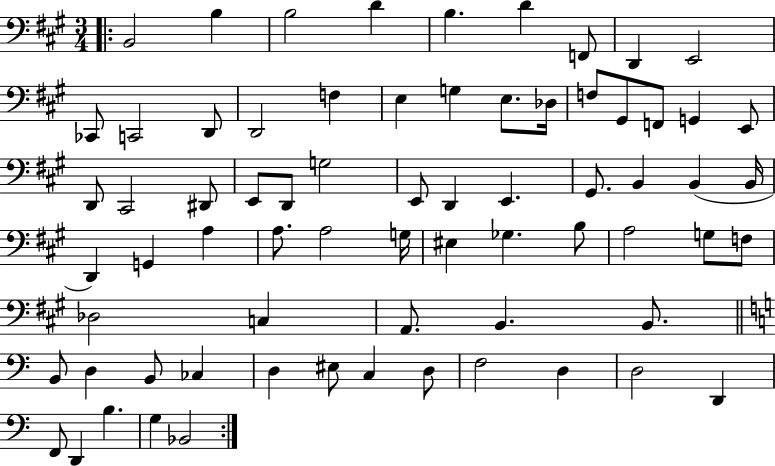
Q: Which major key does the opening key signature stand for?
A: A major